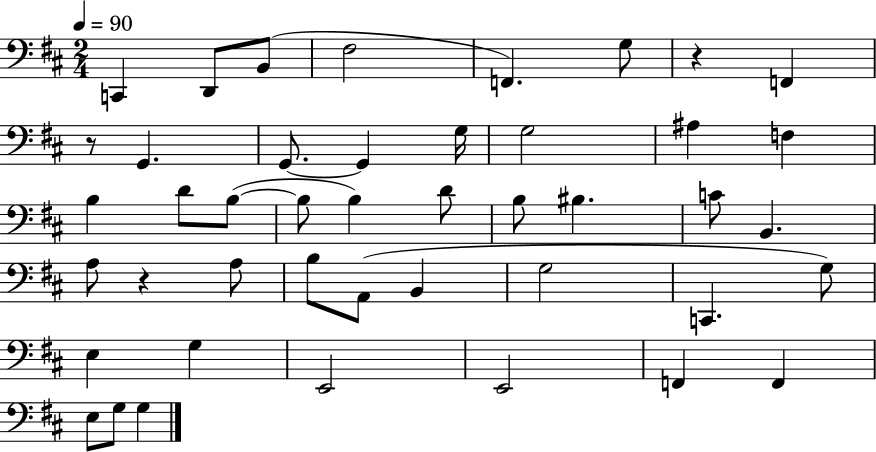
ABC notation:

X:1
T:
M:2/4
L:1/8
Q:1/4=90
K:D clef=bass
=C,,2 D,, (B,, | F,4 | =F,,3) G, | z2 =F,,2 |
z G,,3 | G,,3/2- G,,2 G,/2 | G,4 | ^A,2 =F,2 |
B,2 D (B,- | B, B,2) D | B, ^B,3 | =C B,,3 |
A, z2 A, | B, (A,, B,,2 | G,4 | =C,,3 G,) |
E,2 G,2 | E,,4 | E,,4 | =F,,2 =F,,2 |
E, G, G,2 |]